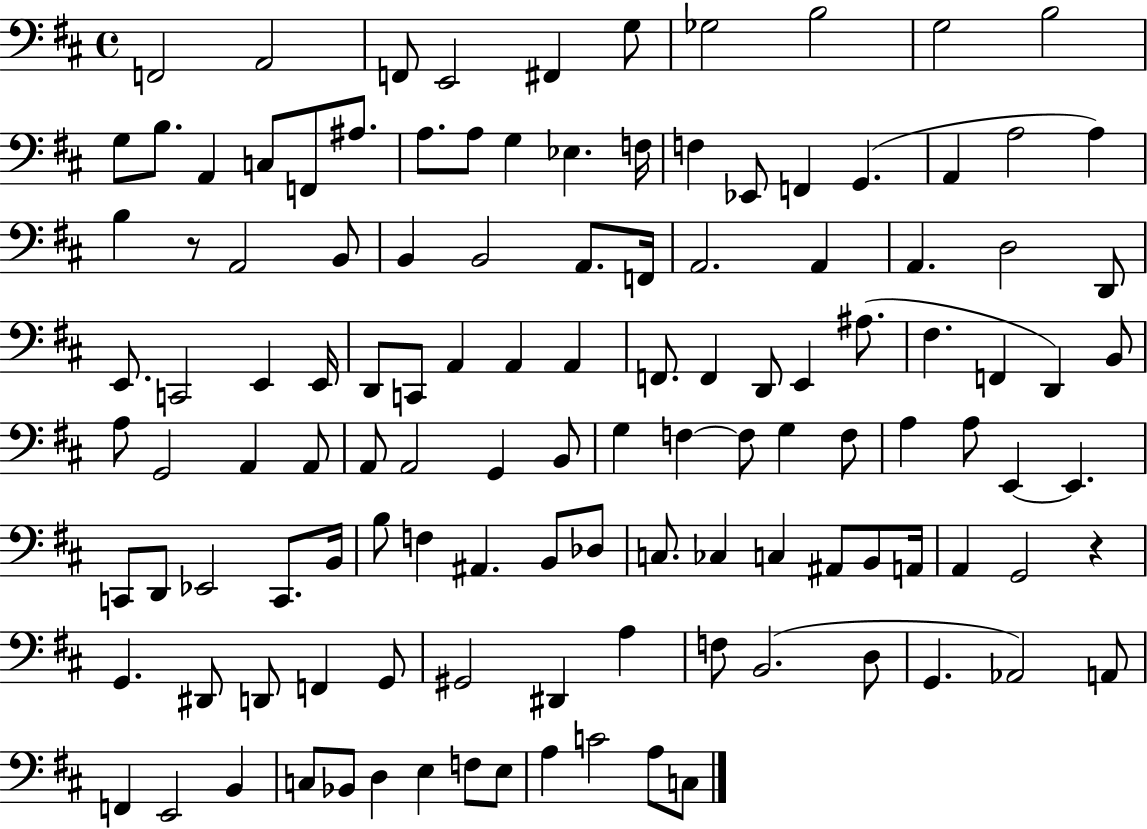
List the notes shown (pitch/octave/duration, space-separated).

F2/h A2/h F2/e E2/h F#2/q G3/e Gb3/h B3/h G3/h B3/h G3/e B3/e. A2/q C3/e F2/e A#3/e. A3/e. A3/e G3/q Eb3/q. F3/s F3/q Eb2/e F2/q G2/q. A2/q A3/h A3/q B3/q R/e A2/h B2/e B2/q B2/h A2/e. F2/s A2/h. A2/q A2/q. D3/h D2/e E2/e. C2/h E2/q E2/s D2/e C2/e A2/q A2/q A2/q F2/e. F2/q D2/e E2/q A#3/e. F#3/q. F2/q D2/q B2/e A3/e G2/h A2/q A2/e A2/e A2/h G2/q B2/e G3/q F3/q F3/e G3/q F3/e A3/q A3/e E2/q E2/q. C2/e D2/e Eb2/h C2/e. B2/s B3/e F3/q A#2/q. B2/e Db3/e C3/e. Cb3/q C3/q A#2/e B2/e A2/s A2/q G2/h R/q G2/q. D#2/e D2/e F2/q G2/e G#2/h D#2/q A3/q F3/e B2/h. D3/e G2/q. Ab2/h A2/e F2/q E2/h B2/q C3/e Bb2/e D3/q E3/q F3/e E3/e A3/q C4/h A3/e C3/e